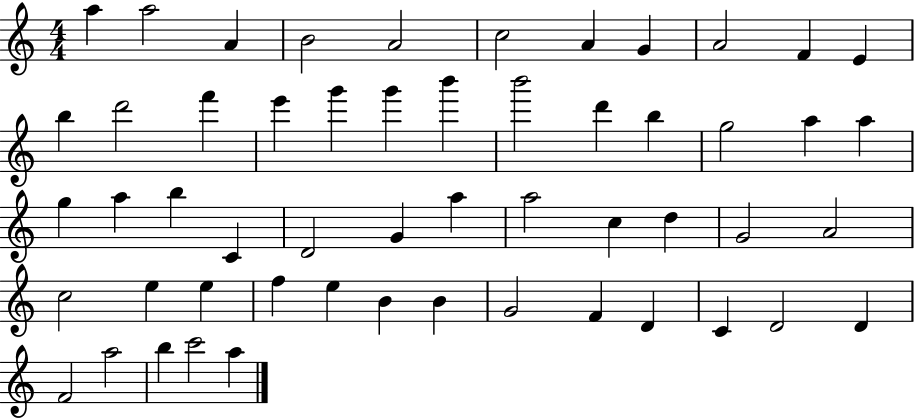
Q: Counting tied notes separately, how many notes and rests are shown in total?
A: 54